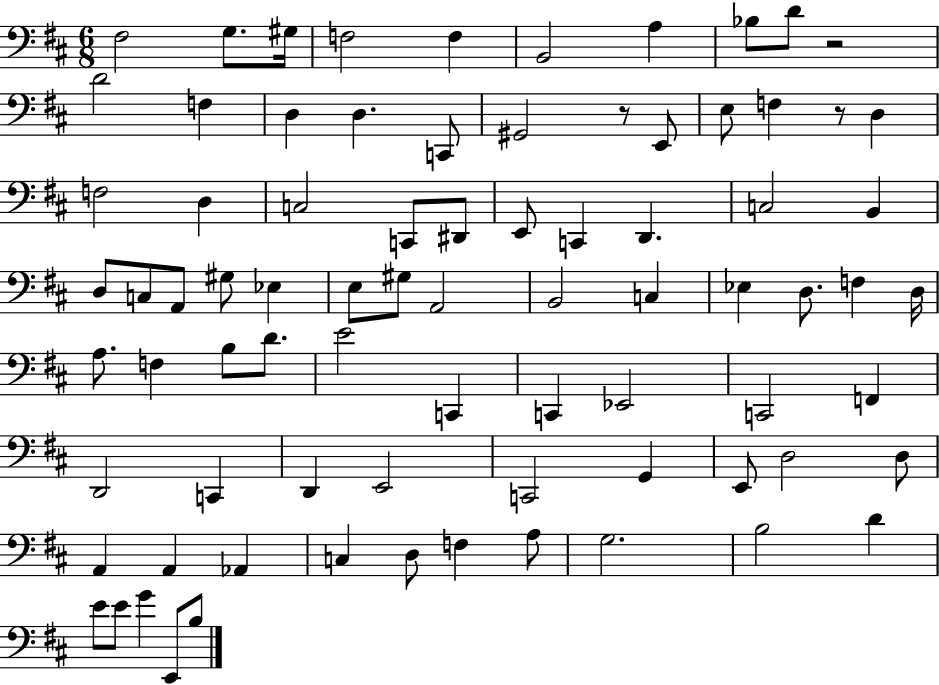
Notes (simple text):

F#3/h G3/e. G#3/s F3/h F3/q B2/h A3/q Bb3/e D4/e R/h D4/h F3/q D3/q D3/q. C2/e G#2/h R/e E2/e E3/e F3/q R/e D3/q F3/h D3/q C3/h C2/e D#2/e E2/e C2/q D2/q. C3/h B2/q D3/e C3/e A2/e G#3/e Eb3/q E3/e G#3/e A2/h B2/h C3/q Eb3/q D3/e. F3/q D3/s A3/e. F3/q B3/e D4/e. E4/h C2/q C2/q Eb2/h C2/h F2/q D2/h C2/q D2/q E2/h C2/h G2/q E2/e D3/h D3/e A2/q A2/q Ab2/q C3/q D3/e F3/q A3/e G3/h. B3/h D4/q E4/e E4/e G4/q E2/e B3/e